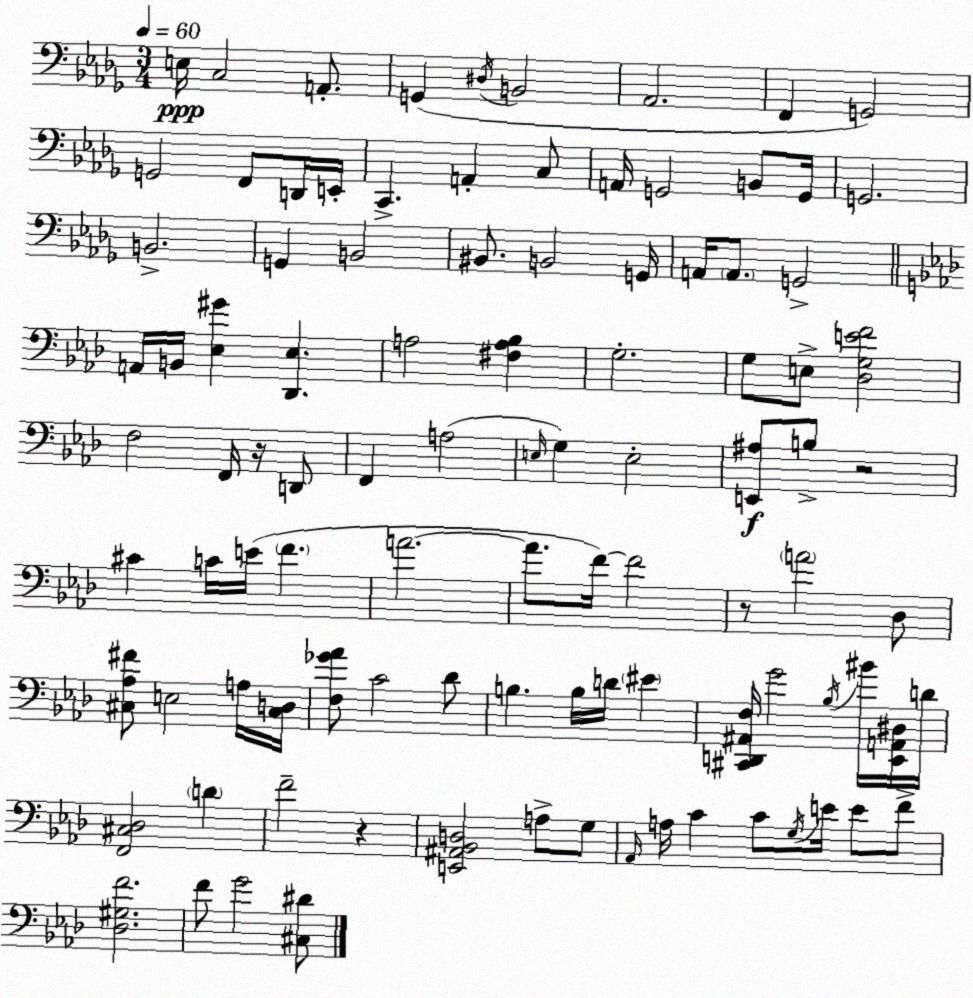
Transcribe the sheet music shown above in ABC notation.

X:1
T:
M:3/4
L:1/8
Q:1/4=60
K:Bbm clef=bass
!ppp!=E,/2 C,4 .=A,,3/2 | (=G,,2 {/^D,/2} =B,,4 | A,,6 | F,,2 =G,,4) |
=G,,4 F,, =D,,/2 .=E,,/2 | !accent!C,,3 .=A,,2 C, | =A,,/2 =G,,4 =B,, =G,,/2 | =G,,6 |
!accent!=B,,6 | =G,,2 =B,,4 | ^B,,3/2 =B,,4 =G,,/2 | =A,,/2 =A,,3/2 !accent!=G,,4 ||
K:Fm clef=bass
=A,,/2 =B,,/2 [E,^G]2 [D,,E,]3 | =A,4 [^F,=A,B,]2 | .G,6 | G, !accent!=E, [D,G,=EF]4 |
F,4 F,,/2 z/2 =D,, | F,,2 (=A,4 | {=E,/2} G,2) .=E,4 | !f![=E,,^A,] !accent!=B, z4 |
^C2 =C/2 (=E/2 F3 | =A6- | =A3/2 F/2-) F4 | z =A4 D, |
[^C,A,^F] =E,4 =A,/2 [^C,=D,]/2 | [F,_GA] C4 D | =B,3 =B,/2 =D/2 ^E2 | [^C,,=D,,^A,,F,]/2 G4 {/B,/2} ^B/2 [E,,=A,,^D,]/2 =D/2 |
[F,,^C,D,]4 =D2 | !tenuto!F4 z2 | [=E,,^A,,B,,=D,]4 !accent!=A, G, | {A,,/2} =A,/2 C2 C {/G,/2} =E/2 =E !accent!F |
[D,^G,F]6 | F G4 [^C,^D] |]